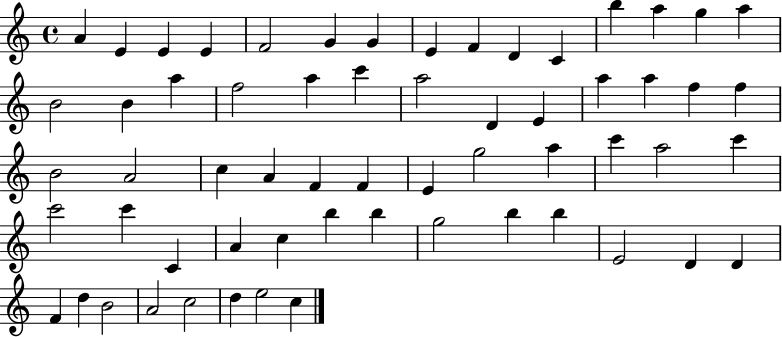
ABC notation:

X:1
T:
M:C
L:1/8
K:C
A2 E2 E2 E2 | F4 G2 G2 | E2 F2 D2 C2 | b2 a2 g2 a2 |
B4 B2 a2 | f4 a2 c'2 | a4 D2 E2 | a2 a2 f2 f2 |
B4 A4 | c2 A2 F2 F2 | E2 g4 a2 | c'2 a4 c'2 |
c'4 c'2 C2 | A2 c2 b2 b2 | g4 b2 b2 | E4 D2 D2 |
F2 d2 B4 | A4 c4 | d2 e4 c2 |]